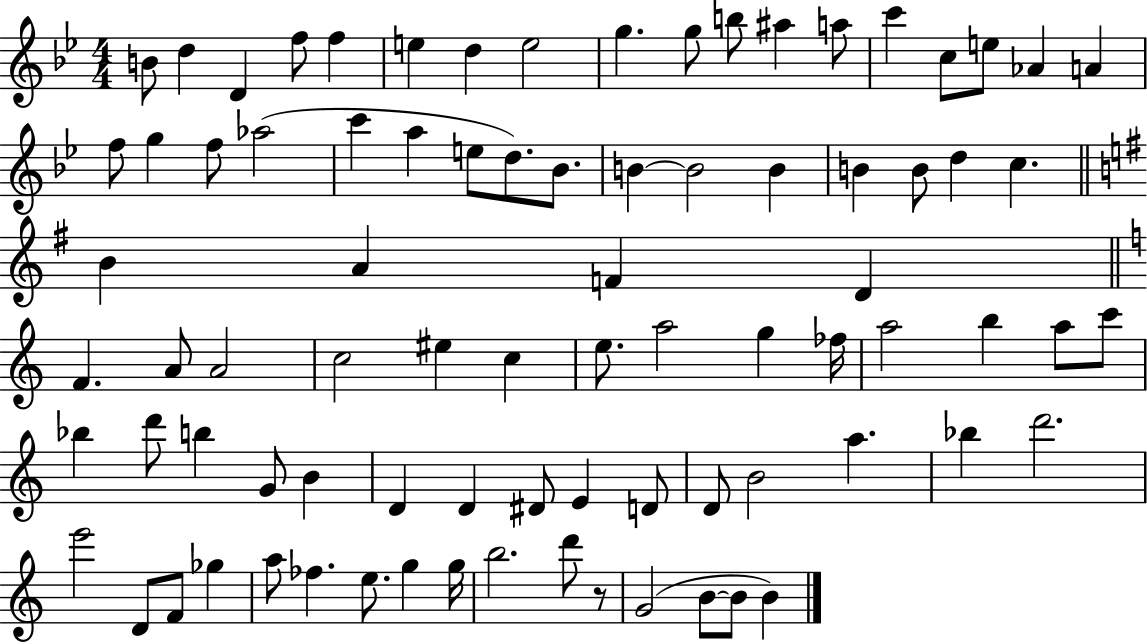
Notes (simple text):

B4/e D5/q D4/q F5/e F5/q E5/q D5/q E5/h G5/q. G5/e B5/e A#5/q A5/e C6/q C5/e E5/e Ab4/q A4/q F5/e G5/q F5/e Ab5/h C6/q A5/q E5/e D5/e. Bb4/e. B4/q B4/h B4/q B4/q B4/e D5/q C5/q. B4/q A4/q F4/q D4/q F4/q. A4/e A4/h C5/h E#5/q C5/q E5/e. A5/h G5/q Fb5/s A5/h B5/q A5/e C6/e Bb5/q D6/e B5/q G4/e B4/q D4/q D4/q D#4/e E4/q D4/e D4/e B4/h A5/q. Bb5/q D6/h. E6/h D4/e F4/e Gb5/q A5/e Fb5/q. E5/e. G5/q G5/s B5/h. D6/e R/e G4/h B4/e B4/e B4/q